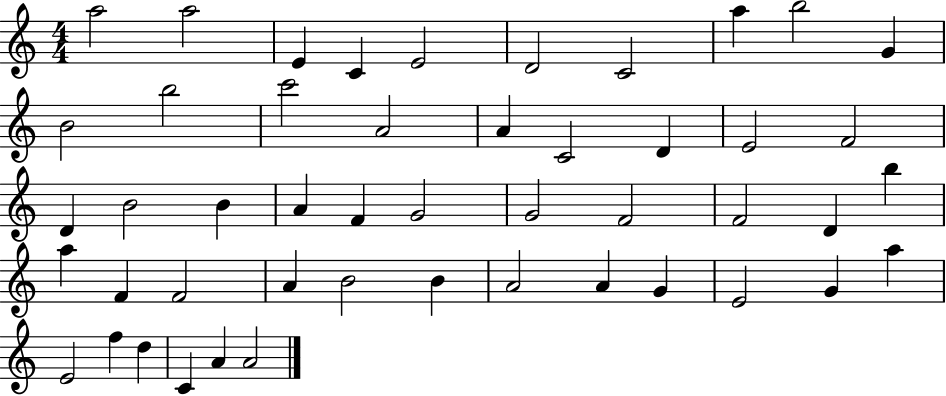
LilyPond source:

{
  \clef treble
  \numericTimeSignature
  \time 4/4
  \key c \major
  a''2 a''2 | e'4 c'4 e'2 | d'2 c'2 | a''4 b''2 g'4 | \break b'2 b''2 | c'''2 a'2 | a'4 c'2 d'4 | e'2 f'2 | \break d'4 b'2 b'4 | a'4 f'4 g'2 | g'2 f'2 | f'2 d'4 b''4 | \break a''4 f'4 f'2 | a'4 b'2 b'4 | a'2 a'4 g'4 | e'2 g'4 a''4 | \break e'2 f''4 d''4 | c'4 a'4 a'2 | \bar "|."
}